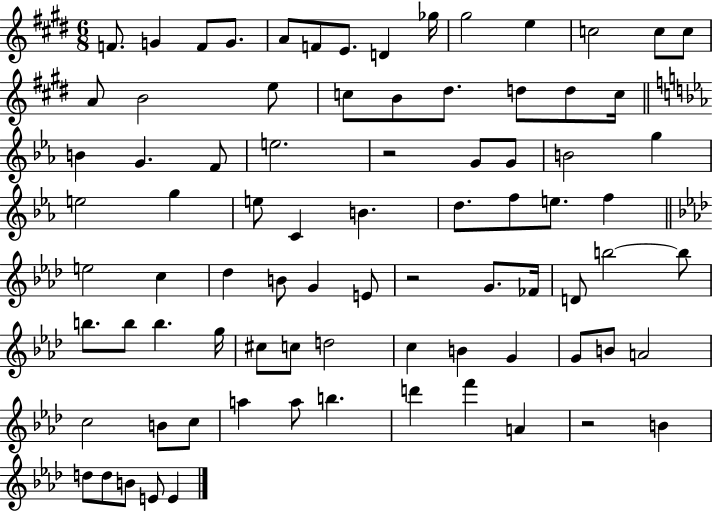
X:1
T:
M:6/8
L:1/8
K:E
=F3/2 =G2 =F =G3/2 | A =F E3/2 =D2 _g/2 | g4 e2 | =c4 =c =c |
A B4 e | =c B d3/2 =d =d =c/2 ||
K:Eb
=B2 G3 F | =e6 | z4 G G | =B4 g2 |
=e4 g2 | =e C2 =B3 | d3/2 f =e3/2 f2 ||
K:Ab
=e4 c2 | d2 =B G2 =E | z4 G3/2 _F/2 | =D =b4- =b |
=b3/2 =b =b3 g/2 | ^c =c =d4 | c2 =B2 G2 | G =B =A4 |
c4 =B c | =a2 =a =b3 | =d'2 f'2 =A2 | z4 =B2 |
=d =d =B =E =E2 |]